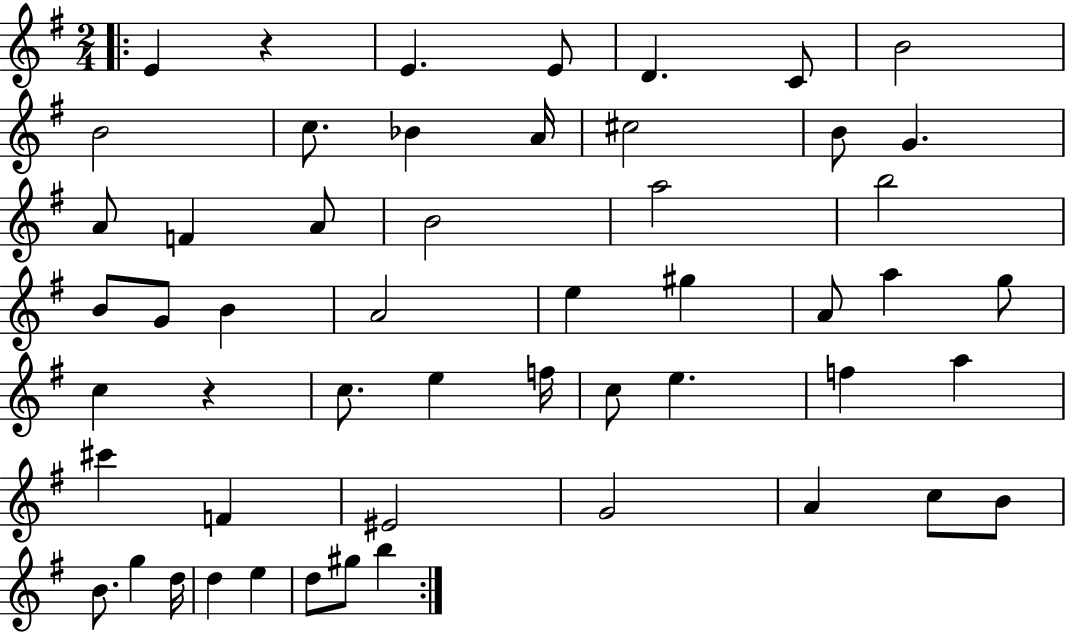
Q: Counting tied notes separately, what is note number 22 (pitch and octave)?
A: B4